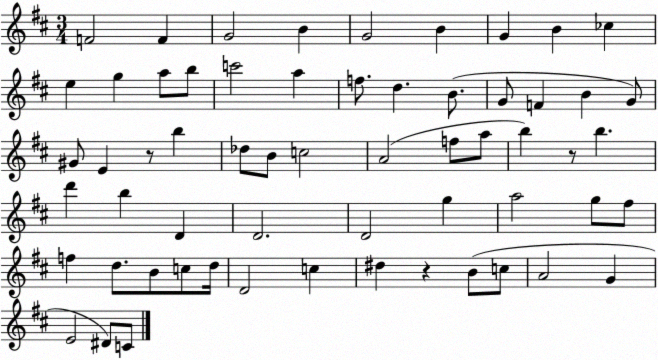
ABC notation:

X:1
T:
M:3/4
L:1/8
K:D
=F4 =F2 | G4 B2 | G4 B2 | G2 B2 _c2 |
e2 g2 a b | =c'4 a2 | =f3/2 d3 (B3/2 | G =F2 B2 G) |
^G E2 z b2 | _d B =c4 | (A4 =f a | b2) z b3 |
d'2 b2 D2 | D6 | D4 g2 | a4 g f |
=f2 d3/2 B =c d/2 | D4 =c2 | ^d2 z2 (B =c | A4 G2 |
E4 ^D) =C |]